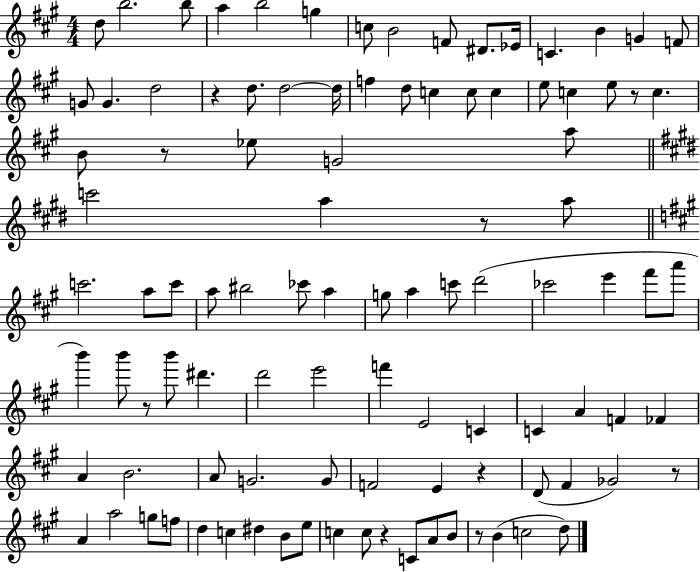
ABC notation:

X:1
T:
M:4/4
L:1/8
K:A
d b6 b | a2 b4 =g2 | =c B4 =F ^D3/2 _E/2 | =C3 B2 =G2 =F |
=G =G3 d4 | z2 d3/2 d4- d/2 | =f2 d =c2 =c =c2 | e =c2 e z =c3 |
B z _e =G4 a ||
K:E
=c'4 a2 z a ||
K:A
=c'6 a =c' | a ^b4 _c' a2 | =g a2 =c' (d'4 | _c'4 e'2 f' a' |
b'2) b' z b' ^d'3 | d'4 e'4 | =f'2 E4 =C2 | =C2 A2 =F2 _F2 |
A2 B6 | A =G6 =G | =F4 E2 z2 | (D F2 _G4) z |
A2 a4 =g =f | d2 =c2 ^d2 B e | =c2 =c z2 =C A B | z (B2 =c4 d) |]